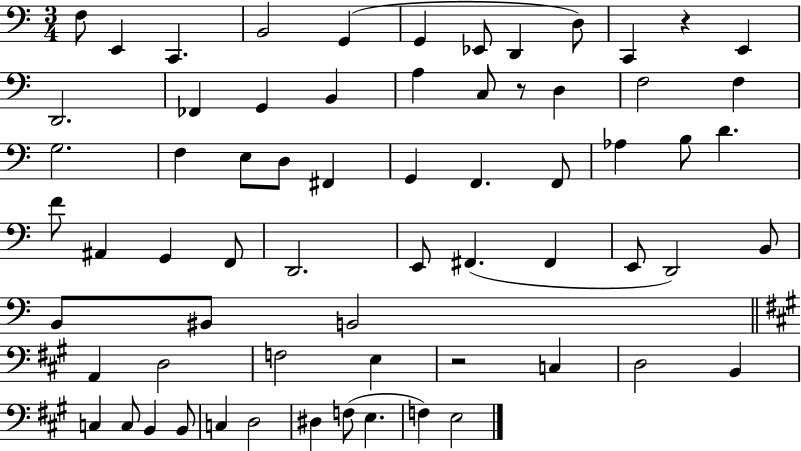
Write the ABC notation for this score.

X:1
T:
M:3/4
L:1/8
K:C clef=bass
F, E,,2 C,,3 | B,,4 (G,,2 | G,,2 _E,, D,,2 D,) | C,,2 z2 E,,2 |
D,,6 | _F,,2 G,,2 B,,2 | A,2 C, z D,2 | F,4 F,2 |
G,6 | F,2 E, D, ^F,,2 | G,,2 F,,3 F,, | _A,2 B, D3 |
F ^A,,2 G,,2 F,, | D,,6 | E,, (^F,,3 ^F,,2 | E,, D,,4) B,, |
B,, ^B,, =B,,4 ||
K:A clef=bass
A,,2 D,4 | =F,4 E,2 | z4 =C,2 | D,4 B,,2 |
=C,2 =C, B,,2 B,, | =C,2 D,4 | ^D,2 (=F, E,3 | =F,2) E,4 |]